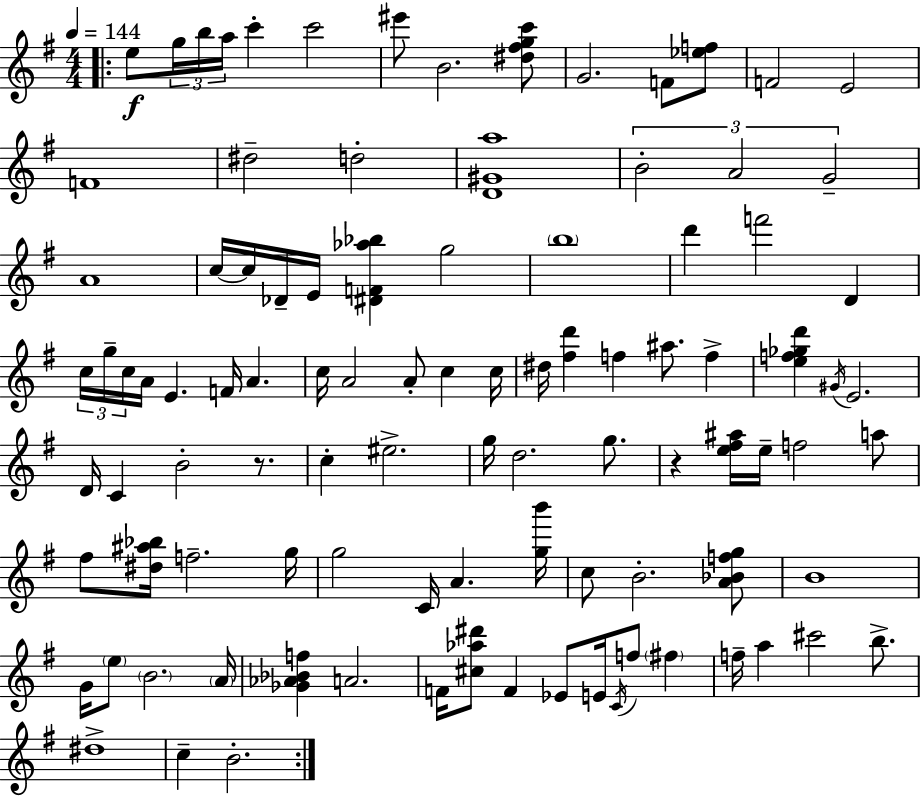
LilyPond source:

{
  \clef treble
  \numericTimeSignature
  \time 4/4
  \key g \major
  \tempo 4 = 144
  \repeat volta 2 { \bar ".|:" e''8\f \tuplet 3/2 { g''16 b''16 a''16 } c'''4-. c'''2 | eis'''8 b'2. <dis'' fis'' g'' c'''>8 | g'2. f'8 <ees'' f''>8 | f'2 e'2 | \break f'1 | dis''2-- d''2-. | <d' gis' a''>1 | \tuplet 3/2 { b'2-. a'2 g'2-- } | \break a'1 | c''16~ c''16 des'16-- e'16 <dis' f' aes'' bes''>4 g''2 | \parenthesize b''1 | d'''4 f'''2 d'4 | \break \tuplet 3/2 { c''16 g''16-- c''16 } a'16 e'4. f'16 a'4. | c''16 a'2 a'8-. c''4 c''16 | dis''16 <fis'' d'''>4 f''4 ais''8. f''4-> | <e'' f'' ges'' d'''>4 \acciaccatura { gis'16 } e'2. | \break d'16 c'4 b'2-. r8. | c''4-. eis''2.-> | g''16 d''2. g''8. | r4 <e'' fis'' ais''>16 e''16-- f''2 a''8 | \break fis''8 <dis'' ais'' bes''>16 f''2.-- g''16 | g''2 c'16 a'4. <g'' b'''>16 | c''8 b'2.-. <a' bes' f'' g''>8 | b'1 | \break g'16 \parenthesize e''8 \parenthesize b'2. \parenthesize a'16 | <ges' aes' bes' f''>4 a'2. | f'16 <cis'' aes'' dis'''>8 f'4 ees'8 e'16 \acciaccatura { c'16 } f''8 \parenthesize fis''4 | f''16-- a''4 cis'''2 b''8.-> | \break dis''1-> | c''4-- b'2.-. | }
}